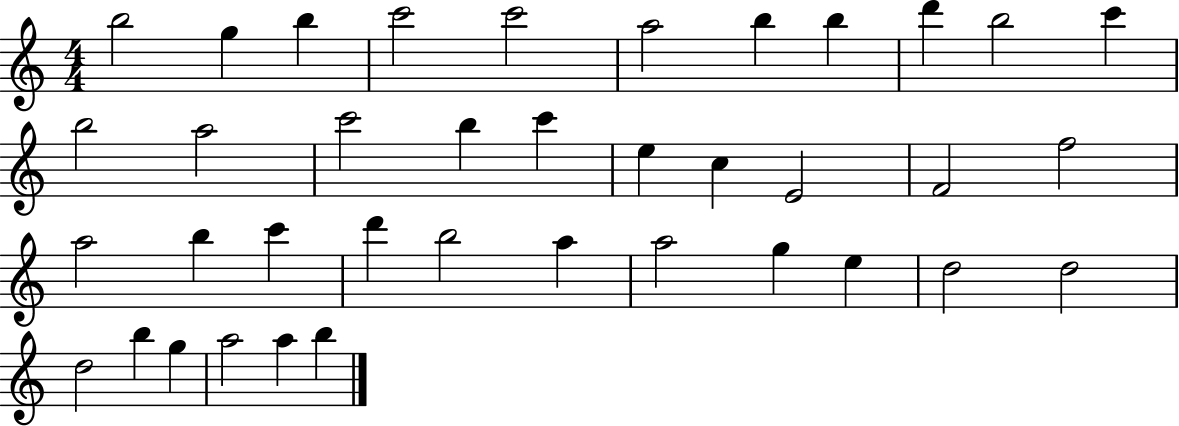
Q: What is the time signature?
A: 4/4